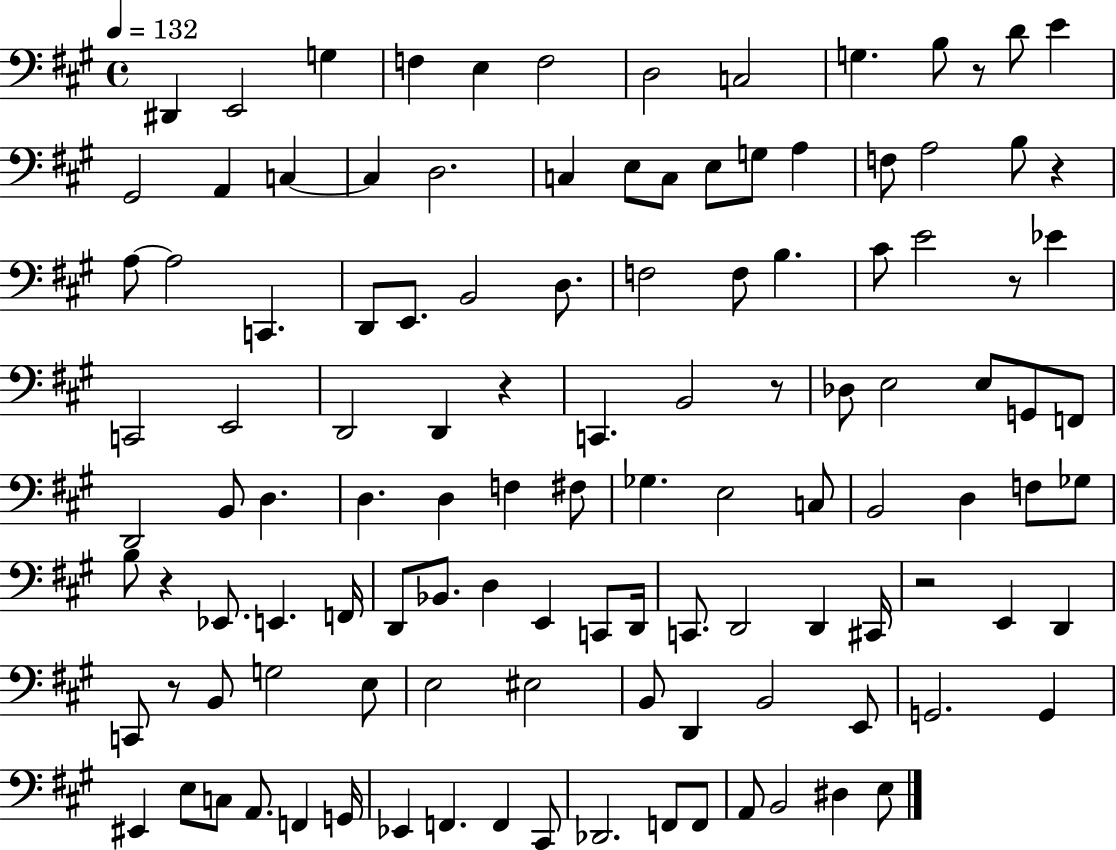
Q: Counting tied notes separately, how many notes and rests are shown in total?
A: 117